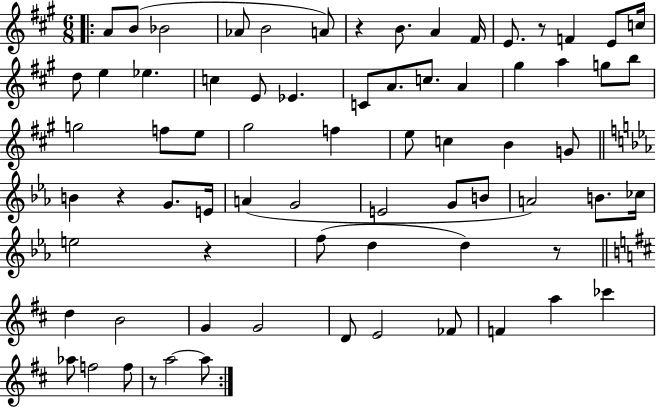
A4/e B4/e Bb4/h Ab4/e B4/h A4/e R/q B4/e. A4/q F#4/s E4/e. R/e F4/q E4/e C5/s D5/e E5/q Eb5/q. C5/q E4/e Eb4/q. C4/e A4/e. C5/e. A4/q G#5/q A5/q G5/e B5/e G5/h F5/e E5/e G#5/h F5/q E5/e C5/q B4/q G4/e B4/q R/q G4/e. E4/s A4/q G4/h E4/h G4/e B4/e A4/h B4/e. Cb5/s E5/h R/q F5/e D5/q D5/q R/e D5/q B4/h G4/q G4/h D4/e E4/h Fb4/e F4/q A5/q Cb6/q Ab5/e F5/h F5/e R/e A5/h A5/e